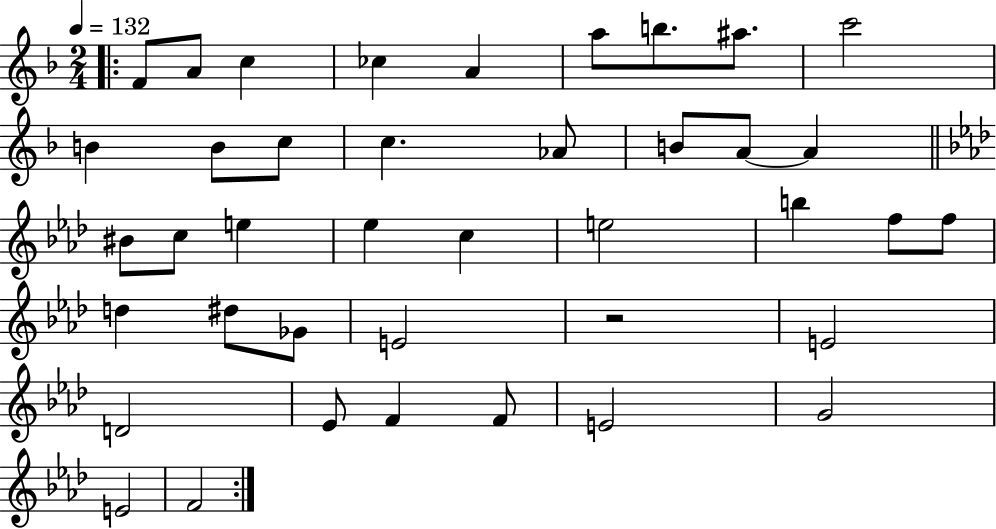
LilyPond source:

{
  \clef treble
  \numericTimeSignature
  \time 2/4
  \key f \major
  \tempo 4 = 132
  \repeat volta 2 { \bar ".|:" f'8 a'8 c''4 | ces''4 a'4 | a''8 b''8. ais''8. | c'''2 | \break b'4 b'8 c''8 | c''4. aes'8 | b'8 a'8~ a'4 | \bar "||" \break \key aes \major bis'8 c''8 e''4 | ees''4 c''4 | e''2 | b''4 f''8 f''8 | \break d''4 dis''8 ges'8 | e'2 | r2 | e'2 | \break d'2 | ees'8 f'4 f'8 | e'2 | g'2 | \break e'2 | f'2 | }
}